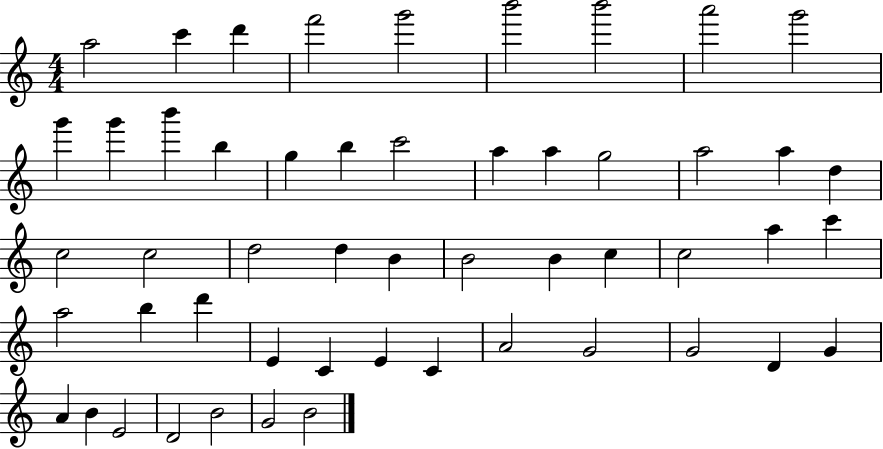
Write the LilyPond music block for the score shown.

{
  \clef treble
  \numericTimeSignature
  \time 4/4
  \key c \major
  a''2 c'''4 d'''4 | f'''2 g'''2 | b'''2 b'''2 | a'''2 g'''2 | \break g'''4 g'''4 b'''4 b''4 | g''4 b''4 c'''2 | a''4 a''4 g''2 | a''2 a''4 d''4 | \break c''2 c''2 | d''2 d''4 b'4 | b'2 b'4 c''4 | c''2 a''4 c'''4 | \break a''2 b''4 d'''4 | e'4 c'4 e'4 c'4 | a'2 g'2 | g'2 d'4 g'4 | \break a'4 b'4 e'2 | d'2 b'2 | g'2 b'2 | \bar "|."
}